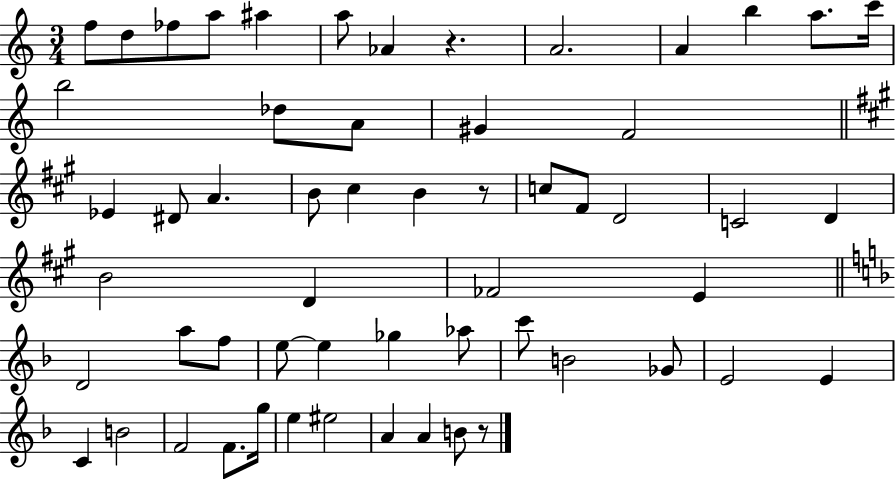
F5/e D5/e Fb5/e A5/e A#5/q A5/e Ab4/q R/q. A4/h. A4/q B5/q A5/e. C6/s B5/h Db5/e A4/e G#4/q F4/h Eb4/q D#4/e A4/q. B4/e C#5/q B4/q R/e C5/e F#4/e D4/h C4/h D4/q B4/h D4/q Fb4/h E4/q D4/h A5/e F5/e E5/e E5/q Gb5/q Ab5/e C6/e B4/h Gb4/e E4/h E4/q C4/q B4/h F4/h F4/e. G5/s E5/q E#5/h A4/q A4/q B4/e R/e